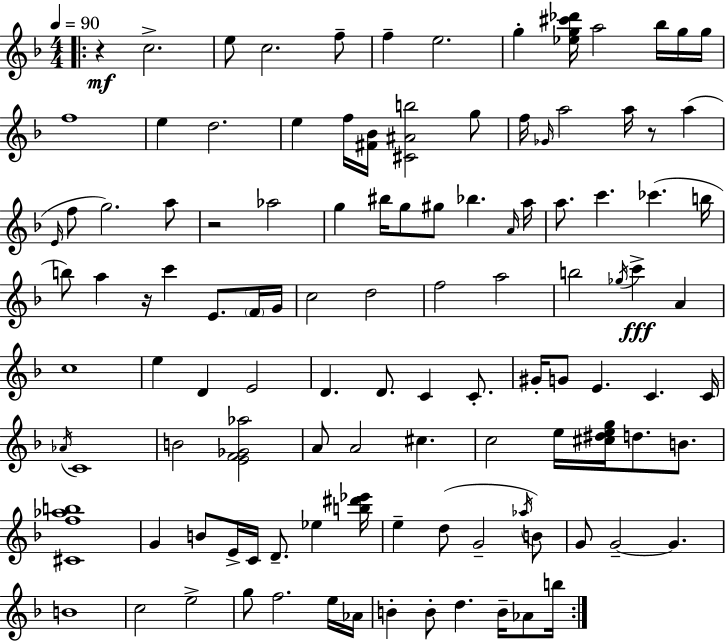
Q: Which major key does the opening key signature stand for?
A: F major